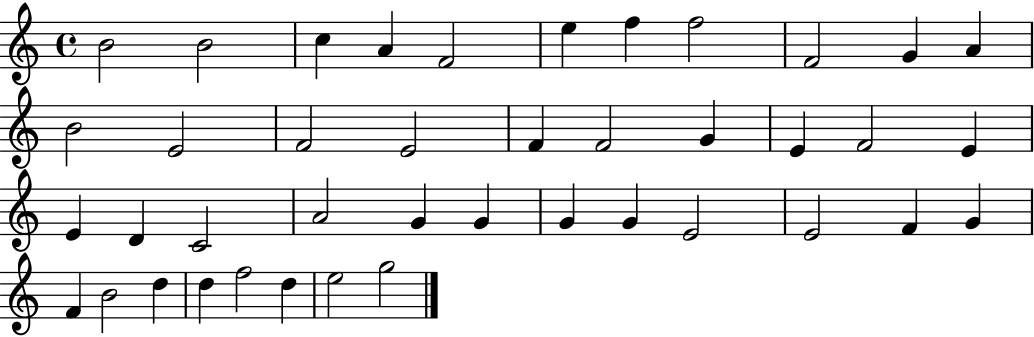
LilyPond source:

{
  \clef treble
  \time 4/4
  \defaultTimeSignature
  \key c \major
  b'2 b'2 | c''4 a'4 f'2 | e''4 f''4 f''2 | f'2 g'4 a'4 | \break b'2 e'2 | f'2 e'2 | f'4 f'2 g'4 | e'4 f'2 e'4 | \break e'4 d'4 c'2 | a'2 g'4 g'4 | g'4 g'4 e'2 | e'2 f'4 g'4 | \break f'4 b'2 d''4 | d''4 f''2 d''4 | e''2 g''2 | \bar "|."
}